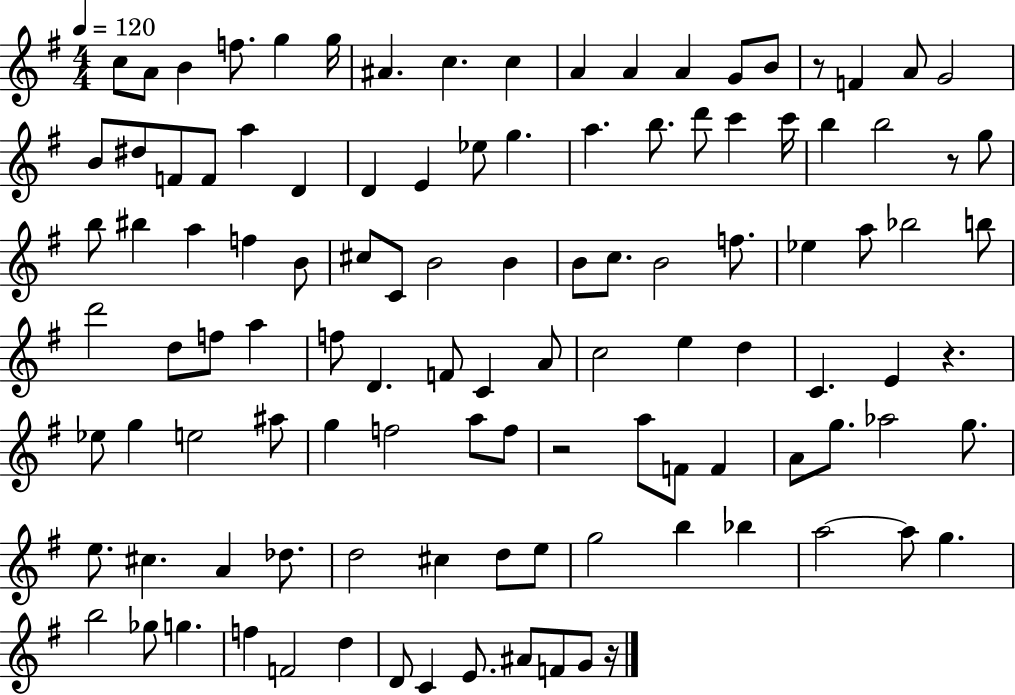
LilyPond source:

{
  \clef treble
  \numericTimeSignature
  \time 4/4
  \key g \major
  \tempo 4 = 120
  c''8 a'8 b'4 f''8. g''4 g''16 | ais'4. c''4. c''4 | a'4 a'4 a'4 g'8 b'8 | r8 f'4 a'8 g'2 | \break b'8 dis''8 f'8 f'8 a''4 d'4 | d'4 e'4 ees''8 g''4. | a''4. b''8. d'''8 c'''4 c'''16 | b''4 b''2 r8 g''8 | \break b''8 bis''4 a''4 f''4 b'8 | cis''8 c'8 b'2 b'4 | b'8 c''8. b'2 f''8. | ees''4 a''8 bes''2 b''8 | \break d'''2 d''8 f''8 a''4 | f''8 d'4. f'8 c'4 a'8 | c''2 e''4 d''4 | c'4. e'4 r4. | \break ees''8 g''4 e''2 ais''8 | g''4 f''2 a''8 f''8 | r2 a''8 f'8 f'4 | a'8 g''8. aes''2 g''8. | \break e''8. cis''4. a'4 des''8. | d''2 cis''4 d''8 e''8 | g''2 b''4 bes''4 | a''2~ a''8 g''4. | \break b''2 ges''8 g''4. | f''4 f'2 d''4 | d'8 c'4 e'8. ais'8 f'8 g'8 r16 | \bar "|."
}